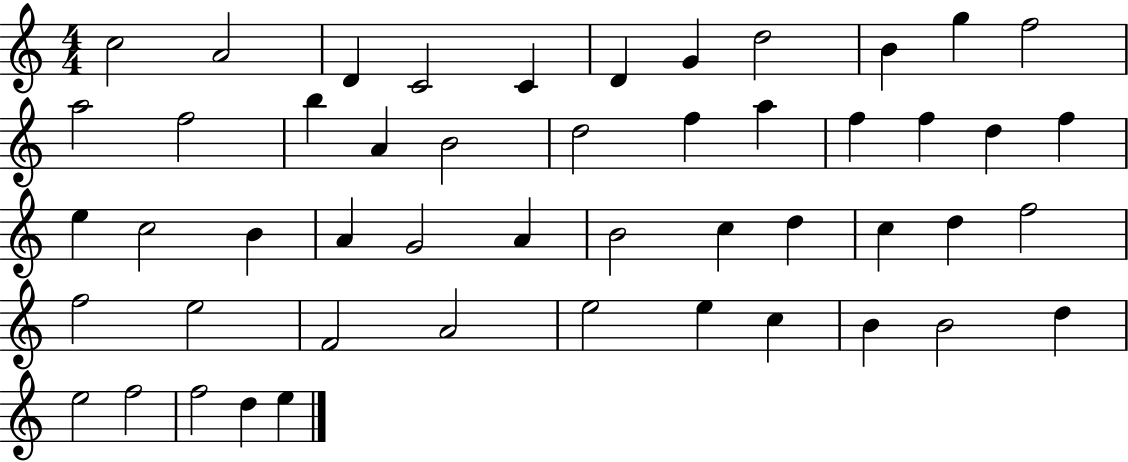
{
  \clef treble
  \numericTimeSignature
  \time 4/4
  \key c \major
  c''2 a'2 | d'4 c'2 c'4 | d'4 g'4 d''2 | b'4 g''4 f''2 | \break a''2 f''2 | b''4 a'4 b'2 | d''2 f''4 a''4 | f''4 f''4 d''4 f''4 | \break e''4 c''2 b'4 | a'4 g'2 a'4 | b'2 c''4 d''4 | c''4 d''4 f''2 | \break f''2 e''2 | f'2 a'2 | e''2 e''4 c''4 | b'4 b'2 d''4 | \break e''2 f''2 | f''2 d''4 e''4 | \bar "|."
}